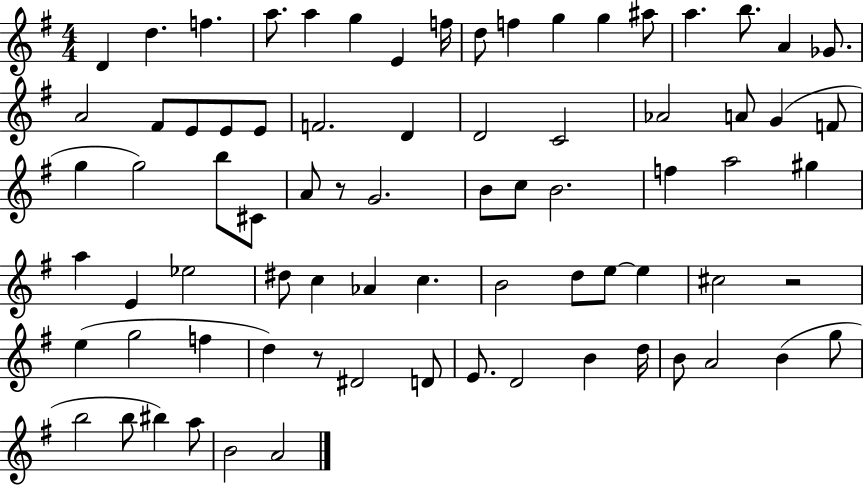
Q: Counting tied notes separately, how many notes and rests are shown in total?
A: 77